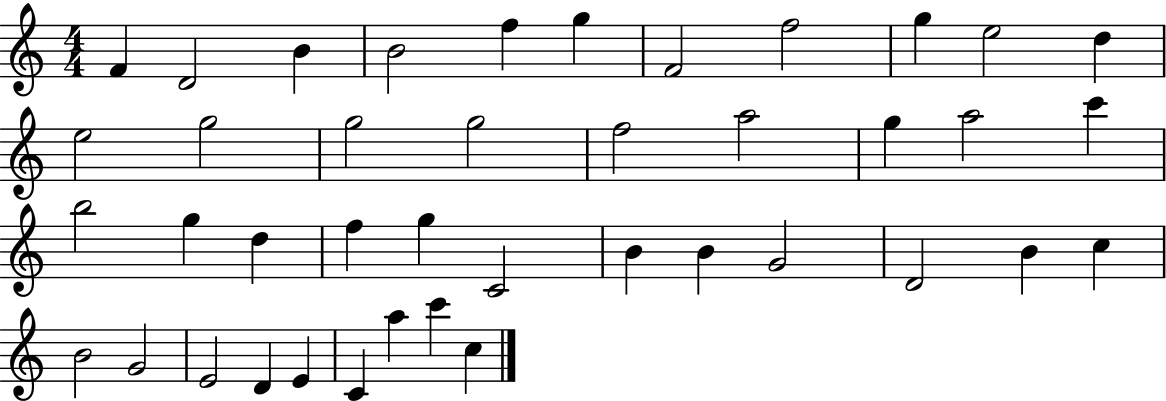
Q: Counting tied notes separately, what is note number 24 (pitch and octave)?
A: F5